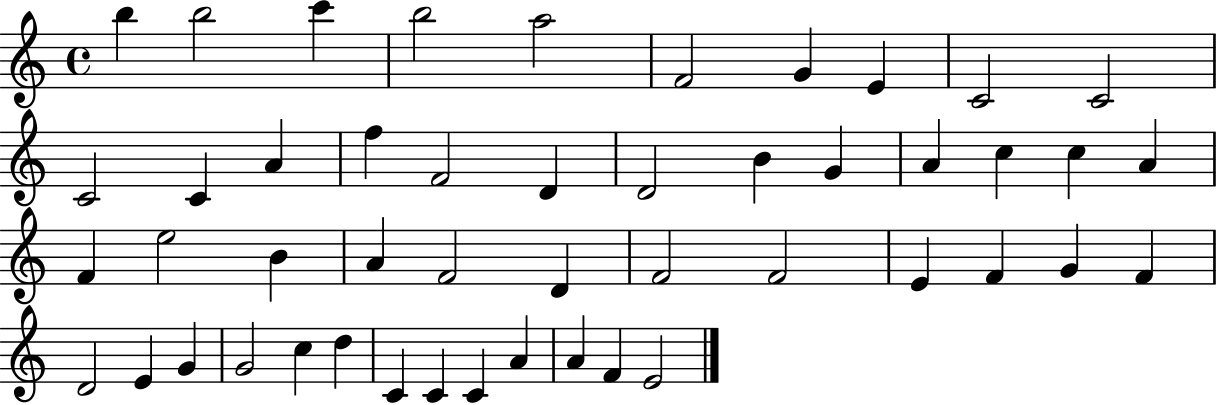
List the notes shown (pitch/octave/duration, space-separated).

B5/q B5/h C6/q B5/h A5/h F4/h G4/q E4/q C4/h C4/h C4/h C4/q A4/q F5/q F4/h D4/q D4/h B4/q G4/q A4/q C5/q C5/q A4/q F4/q E5/h B4/q A4/q F4/h D4/q F4/h F4/h E4/q F4/q G4/q F4/q D4/h E4/q G4/q G4/h C5/q D5/q C4/q C4/q C4/q A4/q A4/q F4/q E4/h